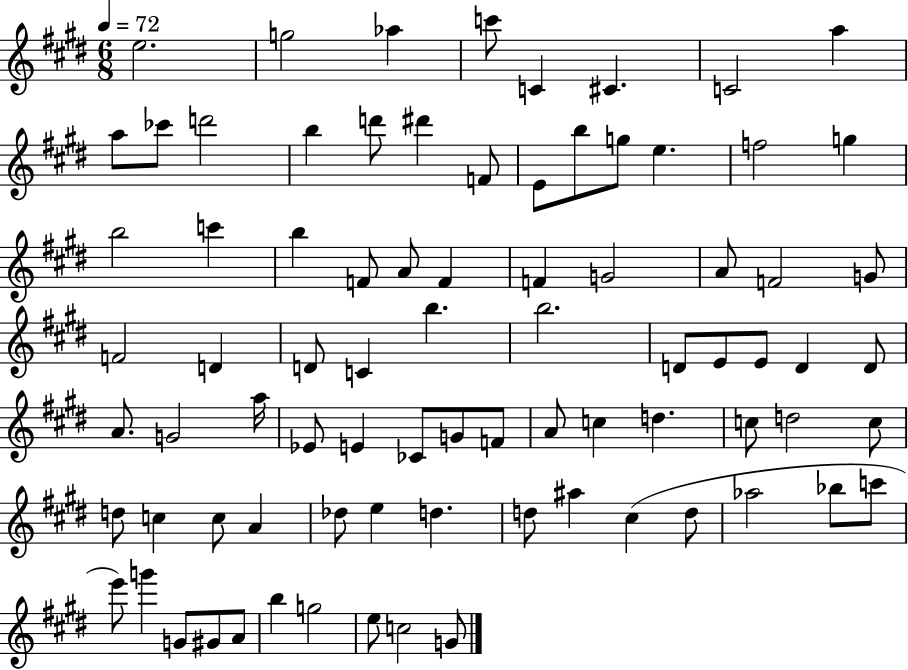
X:1
T:
M:6/8
L:1/8
Q:1/4=72
K:E
e6 | =g4 _a2 | =c' =C2 ^C3 | =C4 a2 |
a _c' =d'4 | b2 =d' ^d'2 =F | E b =g e3 | =f4 =g2 |
b4 =c'2 | b2 =F A =F2 | =F2 =G4 | A =F4 =G |
=F4 =D2 | =D =C2 b3 | b6 | =D E E =D2 =D |
A3/2 =G4 a/2 | _E =E2 _C =G =F | A =c2 =d3 | =c =d4 =c |
=d =c2 =c A2 | _d e2 =d3 | =d ^a2 (c2 =d | _a4 _b =c' |
e') =g'2 =G ^G A | b2 =g4 | e =c4 =G |]